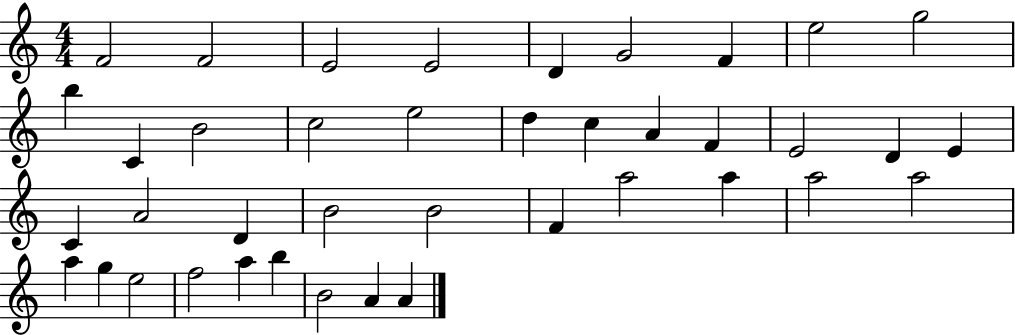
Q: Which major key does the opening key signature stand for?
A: C major